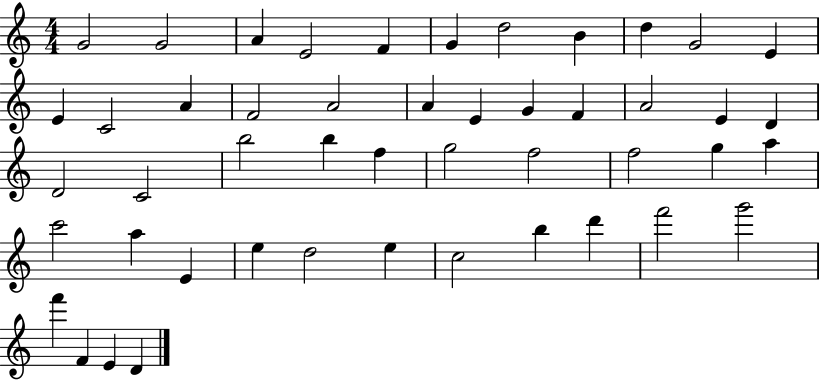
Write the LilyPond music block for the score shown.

{
  \clef treble
  \numericTimeSignature
  \time 4/4
  \key c \major
  g'2 g'2 | a'4 e'2 f'4 | g'4 d''2 b'4 | d''4 g'2 e'4 | \break e'4 c'2 a'4 | f'2 a'2 | a'4 e'4 g'4 f'4 | a'2 e'4 d'4 | \break d'2 c'2 | b''2 b''4 f''4 | g''2 f''2 | f''2 g''4 a''4 | \break c'''2 a''4 e'4 | e''4 d''2 e''4 | c''2 b''4 d'''4 | f'''2 g'''2 | \break f'''4 f'4 e'4 d'4 | \bar "|."
}